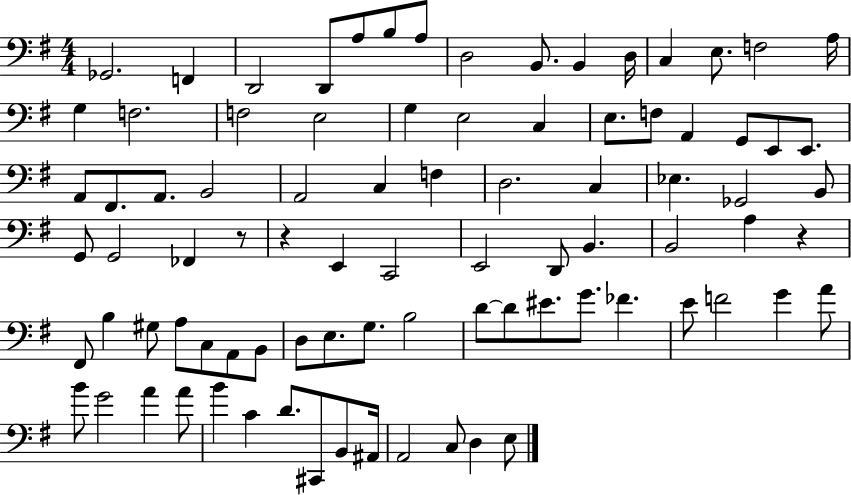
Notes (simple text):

Gb2/h. F2/q D2/h D2/e A3/e B3/e A3/e D3/h B2/e. B2/q D3/s C3/q E3/e. F3/h A3/s G3/q F3/h. F3/h E3/h G3/q E3/h C3/q E3/e. F3/e A2/q G2/e E2/e E2/e. A2/e F#2/e. A2/e. B2/h A2/h C3/q F3/q D3/h. C3/q Eb3/q. Gb2/h B2/e G2/e G2/h Fb2/q R/e R/q E2/q C2/h E2/h D2/e B2/q. B2/h A3/q R/q F#2/e B3/q G#3/e A3/e C3/e A2/e B2/e D3/e E3/e. G3/e. B3/h D4/e D4/e E#4/e. G4/e. Fb4/q. E4/e F4/h G4/q A4/e B4/e G4/h A4/q A4/e B4/q C4/q D4/e. C#2/e B2/e A#2/s A2/h C3/e D3/q E3/e